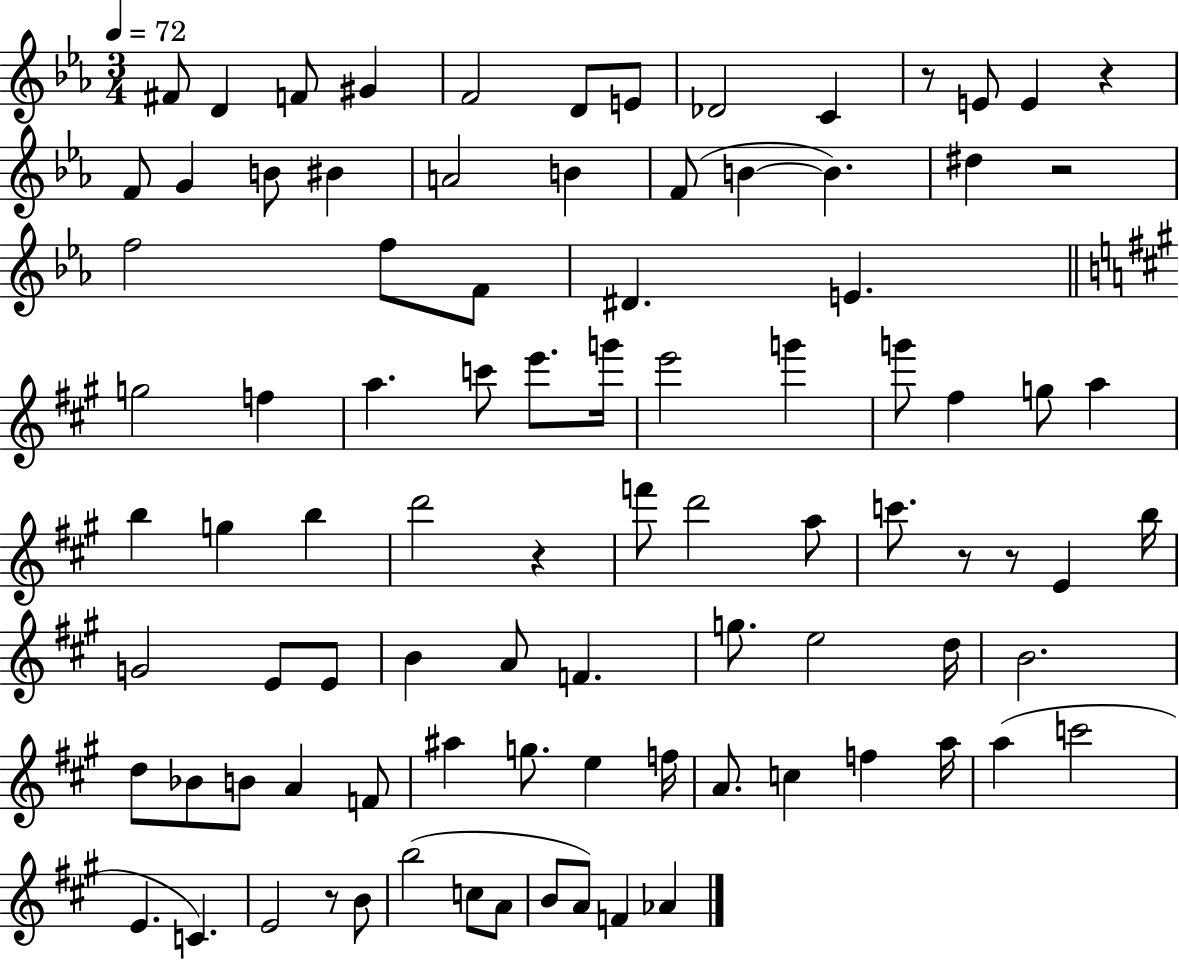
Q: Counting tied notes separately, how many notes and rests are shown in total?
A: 91